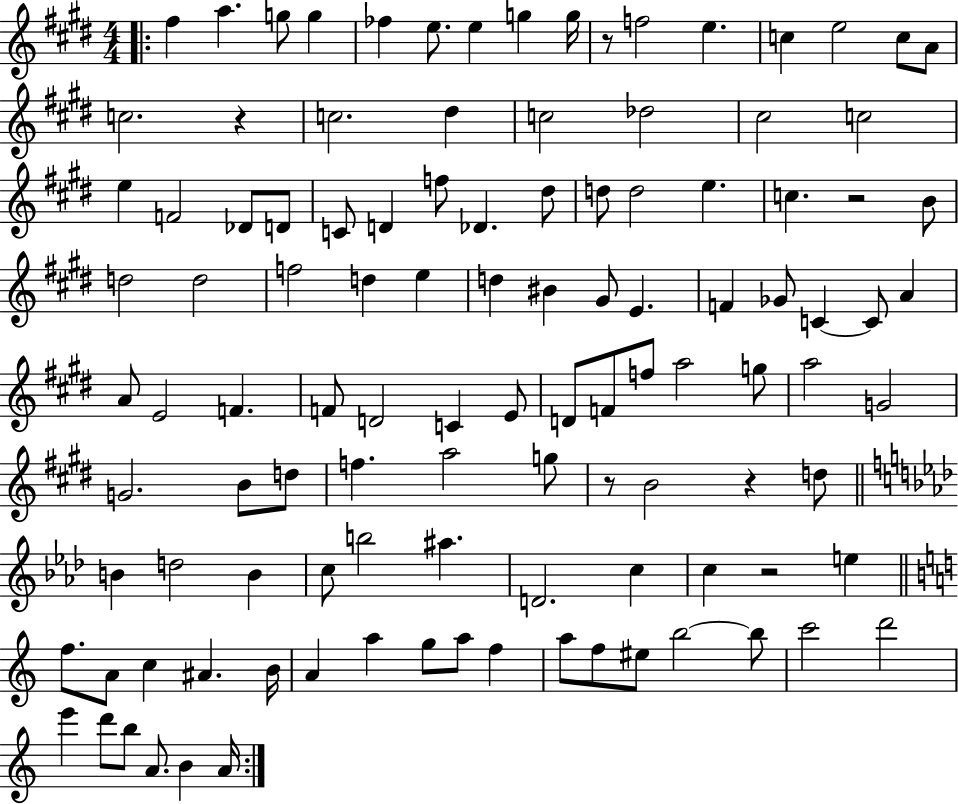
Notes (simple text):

F#5/q A5/q. G5/e G5/q Fb5/q E5/e. E5/q G5/q G5/s R/e F5/h E5/q. C5/q E5/h C5/e A4/e C5/h. R/q C5/h. D#5/q C5/h Db5/h C#5/h C5/h E5/q F4/h Db4/e D4/e C4/e D4/q F5/e Db4/q. D#5/e D5/e D5/h E5/q. C5/q. R/h B4/e D5/h D5/h F5/h D5/q E5/q D5/q B#4/q G#4/e E4/q. F4/q Gb4/e C4/q C4/e A4/q A4/e E4/h F4/q. F4/e D4/h C4/q E4/e D4/e F4/e F5/e A5/h G5/e A5/h G4/h G4/h. B4/e D5/e F5/q. A5/h G5/e R/e B4/h R/q D5/e B4/q D5/h B4/q C5/e B5/h A#5/q. D4/h. C5/q C5/q R/h E5/q F5/e. A4/e C5/q A#4/q. B4/s A4/q A5/q G5/e A5/e F5/q A5/e F5/e E#5/e B5/h B5/e C6/h D6/h E6/q D6/e B5/e A4/e. B4/q A4/s